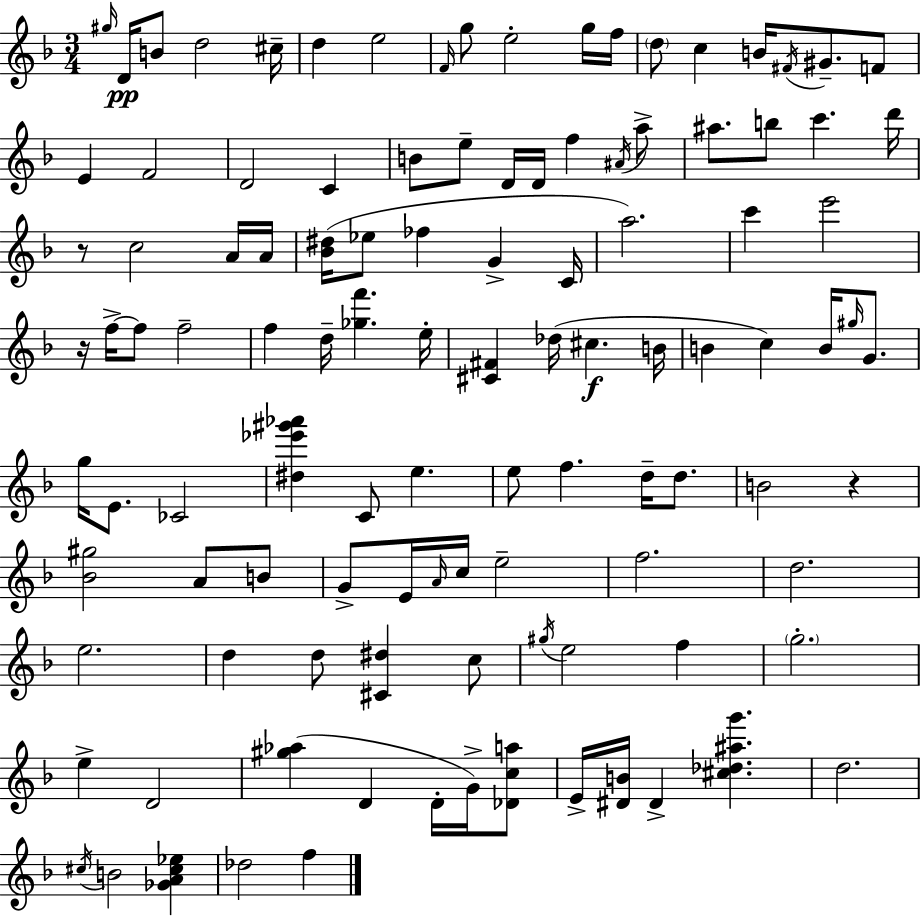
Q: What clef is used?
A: treble